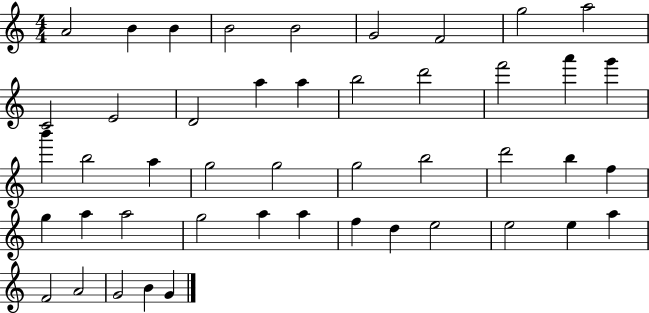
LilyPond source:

{
  \clef treble
  \numericTimeSignature
  \time 4/4
  \key c \major
  a'2 b'4 b'4 | b'2 b'2 | g'2 f'2 | g''2 a''2 | \break c'2 e'2 | d'2 a''4 a''4 | b''2 d'''2 | f'''2 a'''4 g'''4 | \break b'''4 b''2 a''4 | g''2 g''2 | g''2 b''2 | d'''2 b''4 f''4 | \break g''4 a''4 a''2 | g''2 a''4 a''4 | f''4 d''4 e''2 | e''2 e''4 a''4 | \break f'2 a'2 | g'2 b'4 g'4 | \bar "|."
}